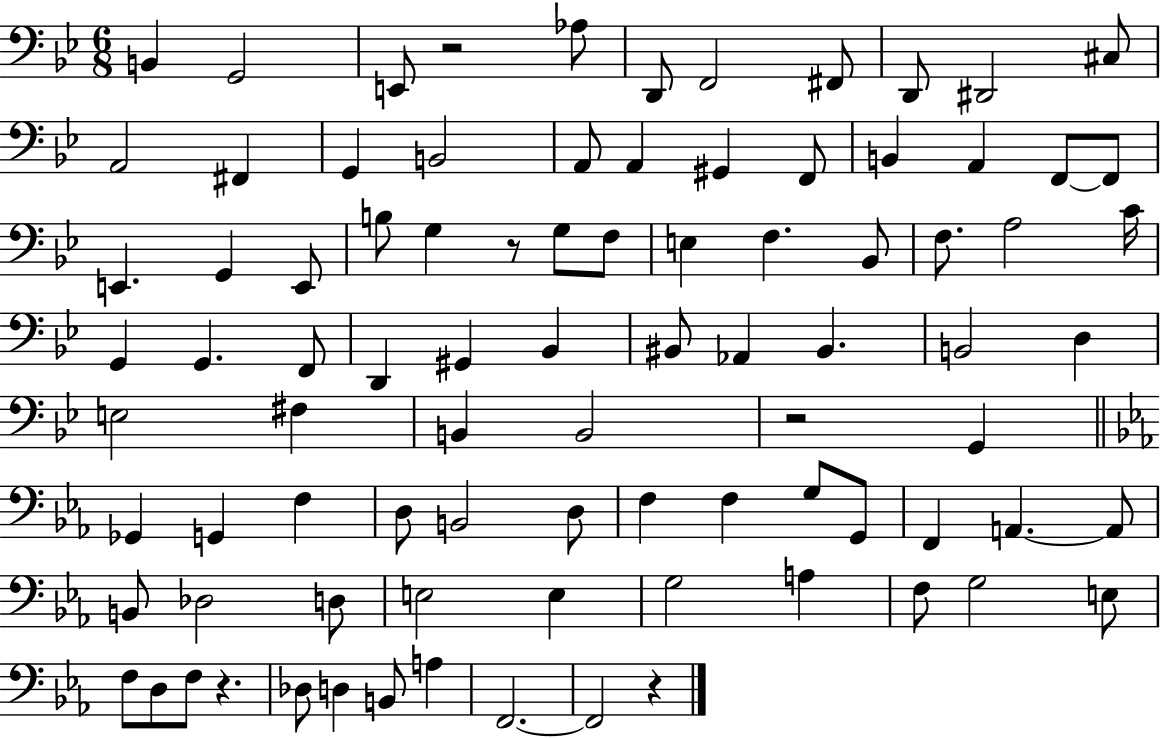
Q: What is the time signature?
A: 6/8